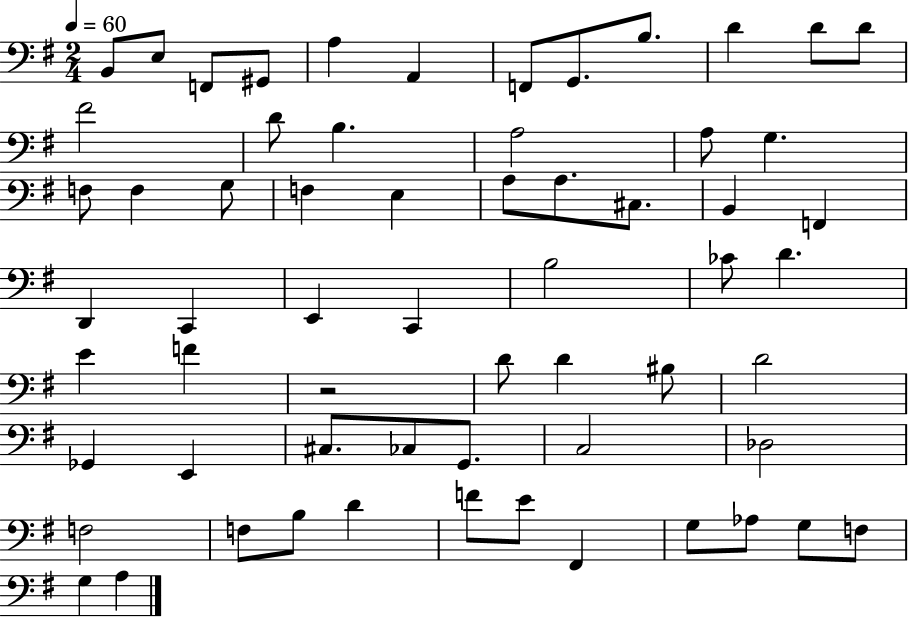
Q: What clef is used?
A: bass